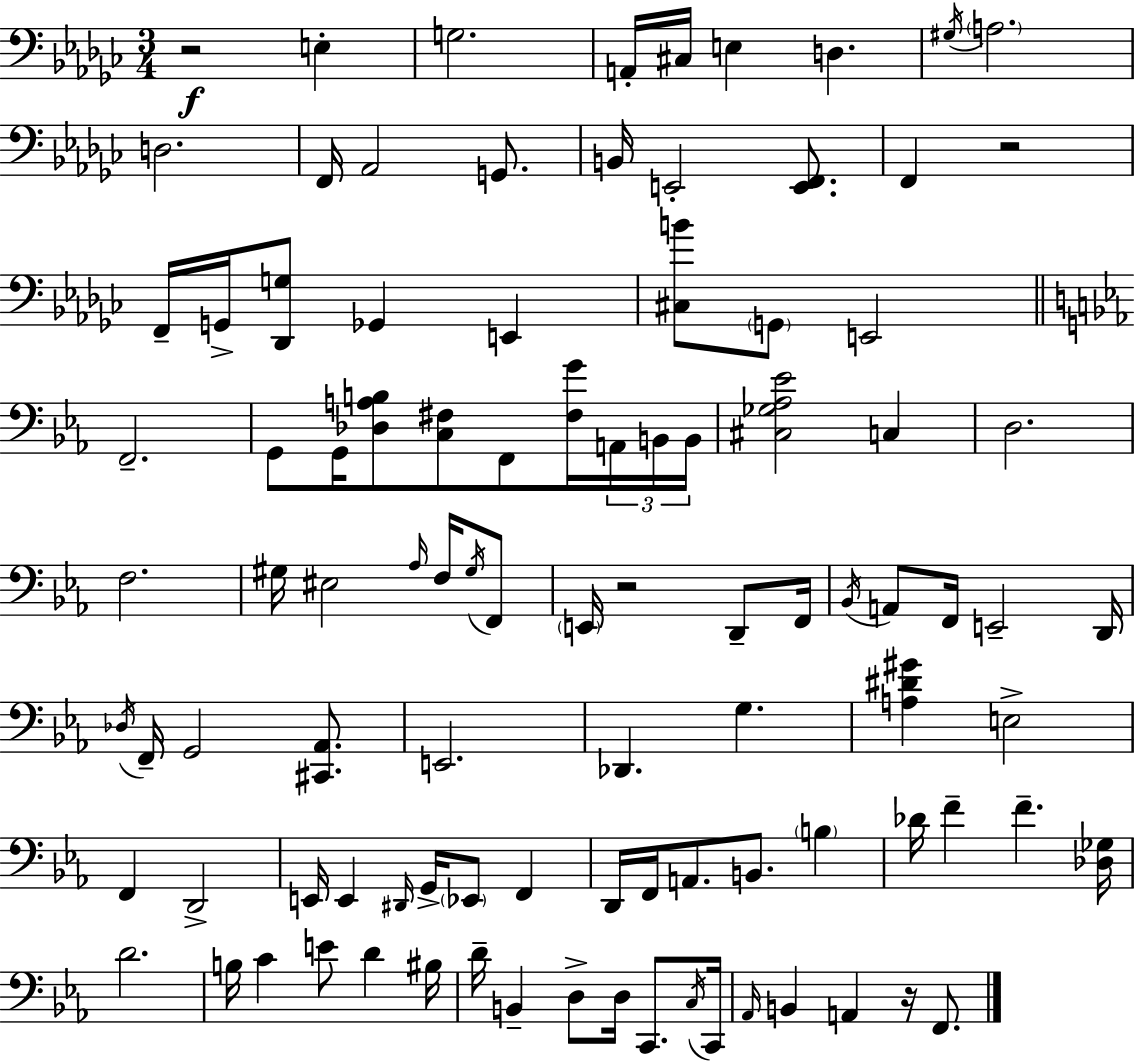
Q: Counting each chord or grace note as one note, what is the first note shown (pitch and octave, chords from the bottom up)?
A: E3